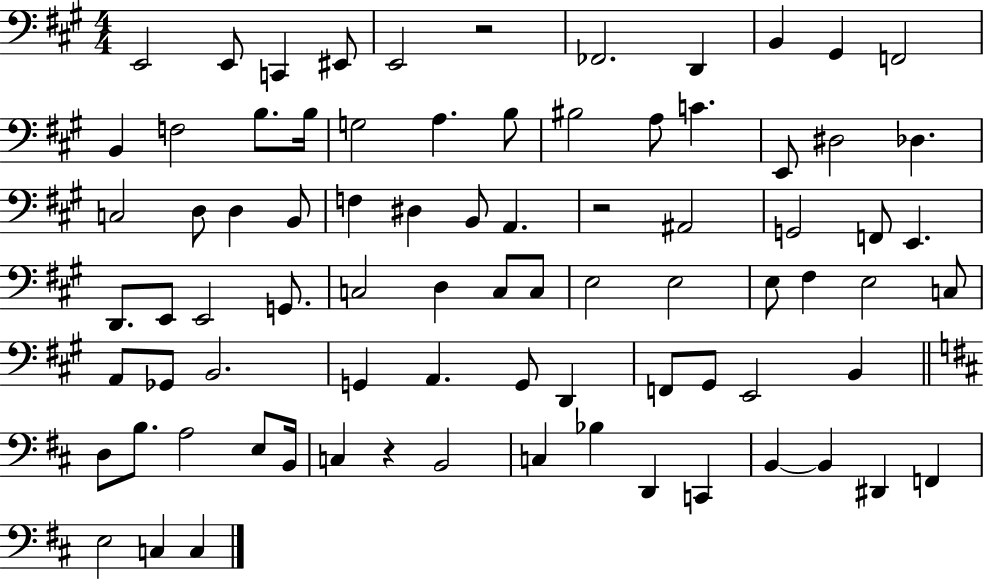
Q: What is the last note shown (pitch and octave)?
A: C3